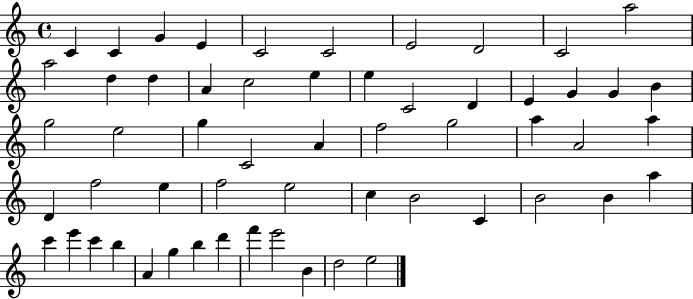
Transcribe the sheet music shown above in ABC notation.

X:1
T:
M:C
L:1/8
K:C
C2 C2 G2 E2 | C4 C4 | E4 D4 | C4 a4 |
a4 d2 d2 | A2 c4 e2 | e2 C4 D2 | E2 G2 G2 B2 |
g4 e4 | g2 C4 A2 | f4 g4 | a2 A4 a2 |
D2 f4 e2 | f4 e4 | c2 B4 C2 | B4 B2 a2 |
c'2 e'2 c'2 b2 | A2 g2 b2 d'2 | f'2 e'4 B2 | d4 e4 |]